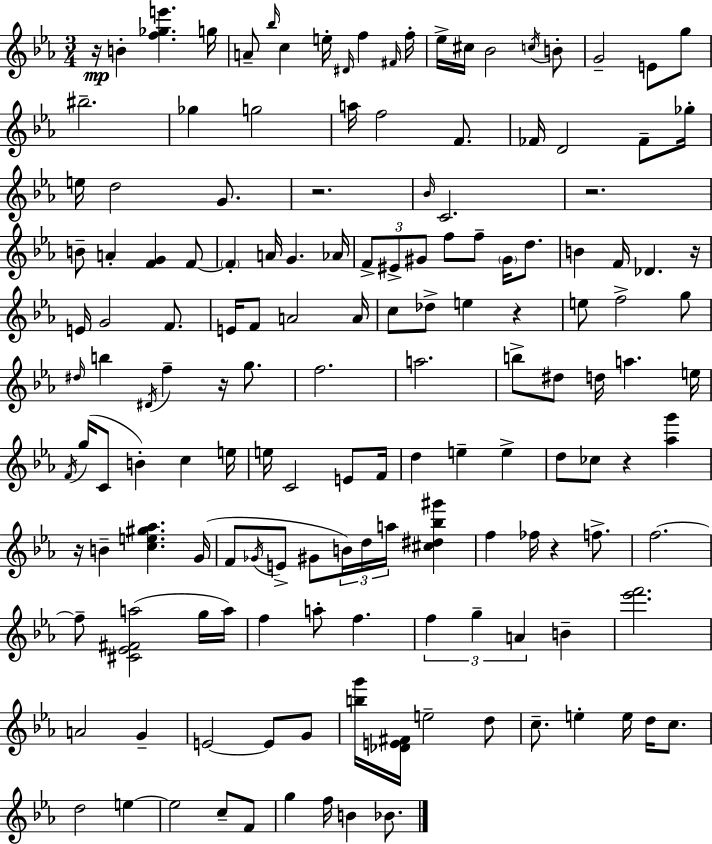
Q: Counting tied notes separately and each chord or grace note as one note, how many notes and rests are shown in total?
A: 152